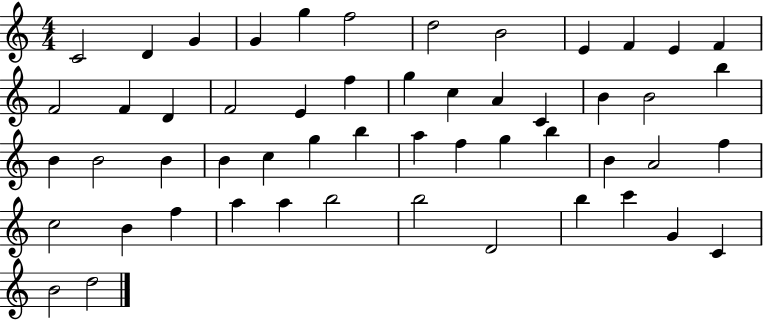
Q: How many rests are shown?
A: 0